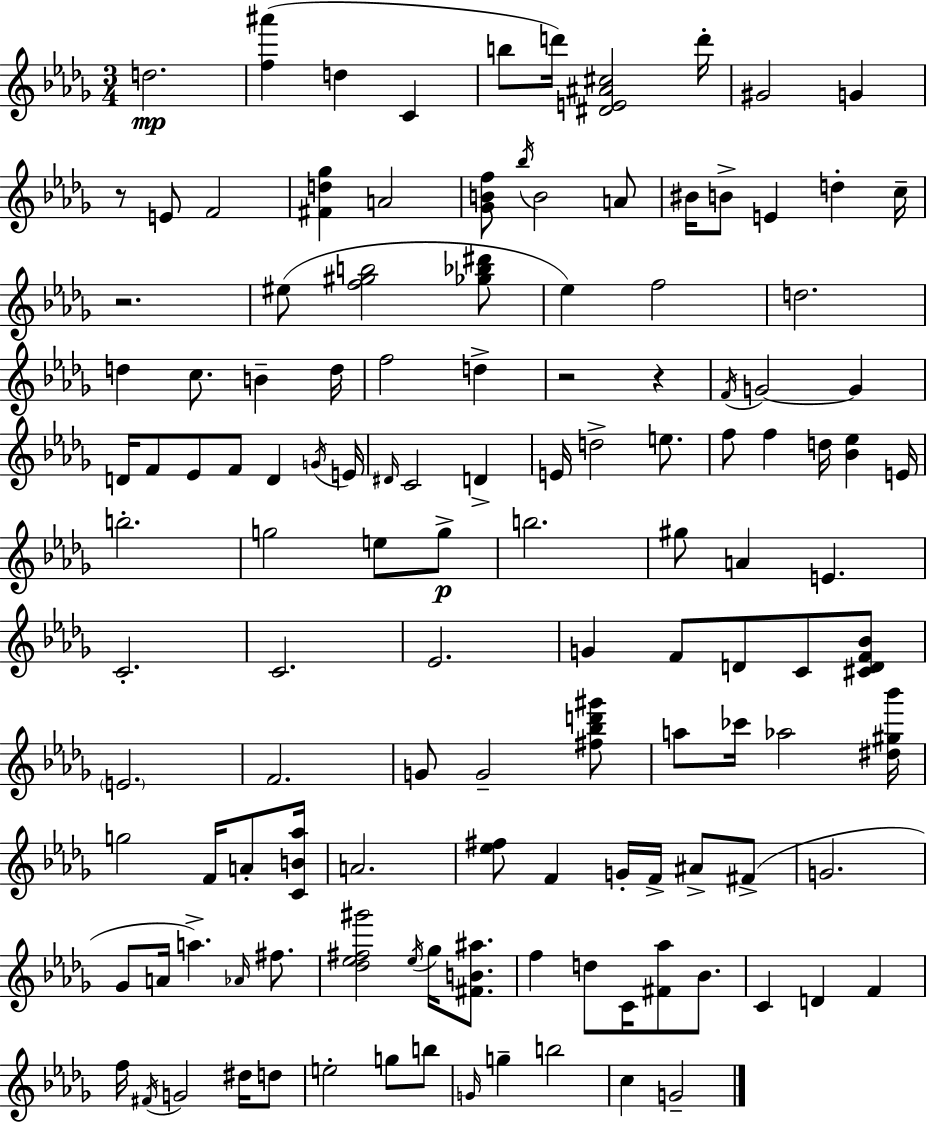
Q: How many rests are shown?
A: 4